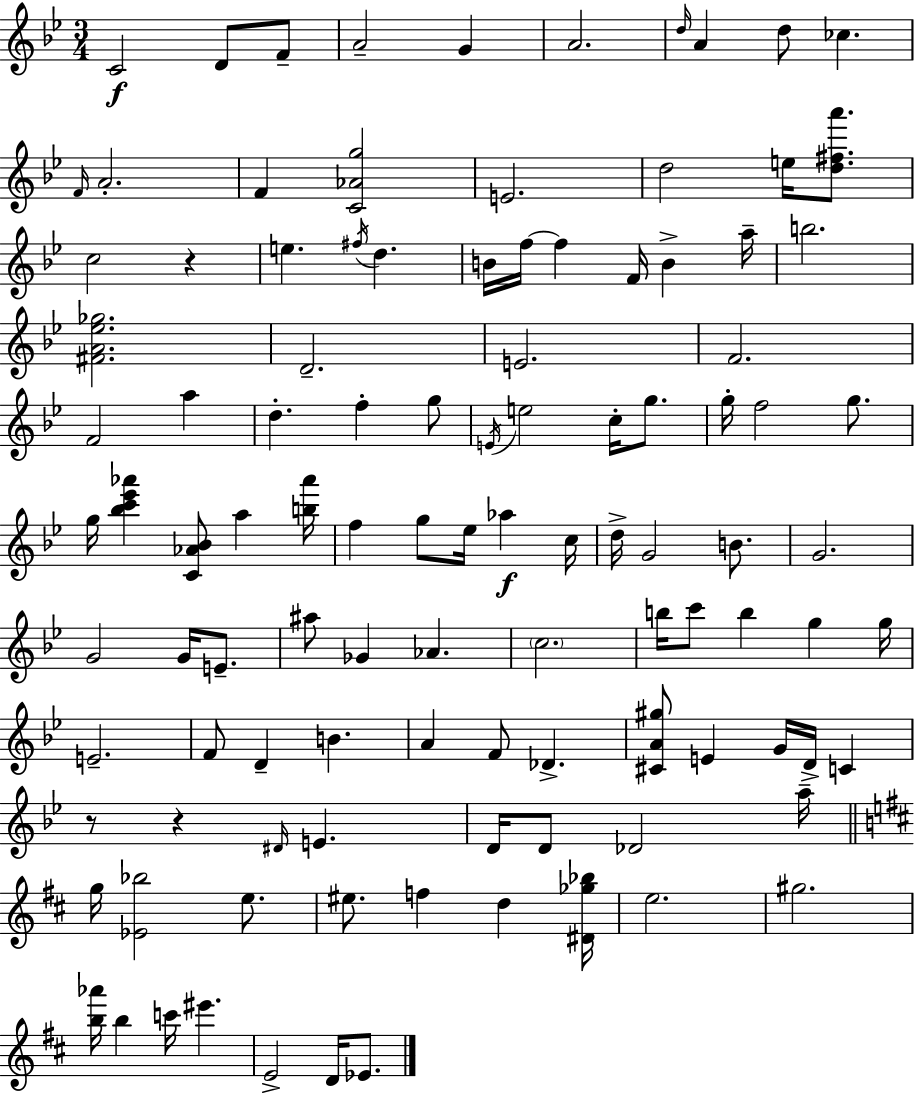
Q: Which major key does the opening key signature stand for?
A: Bb major